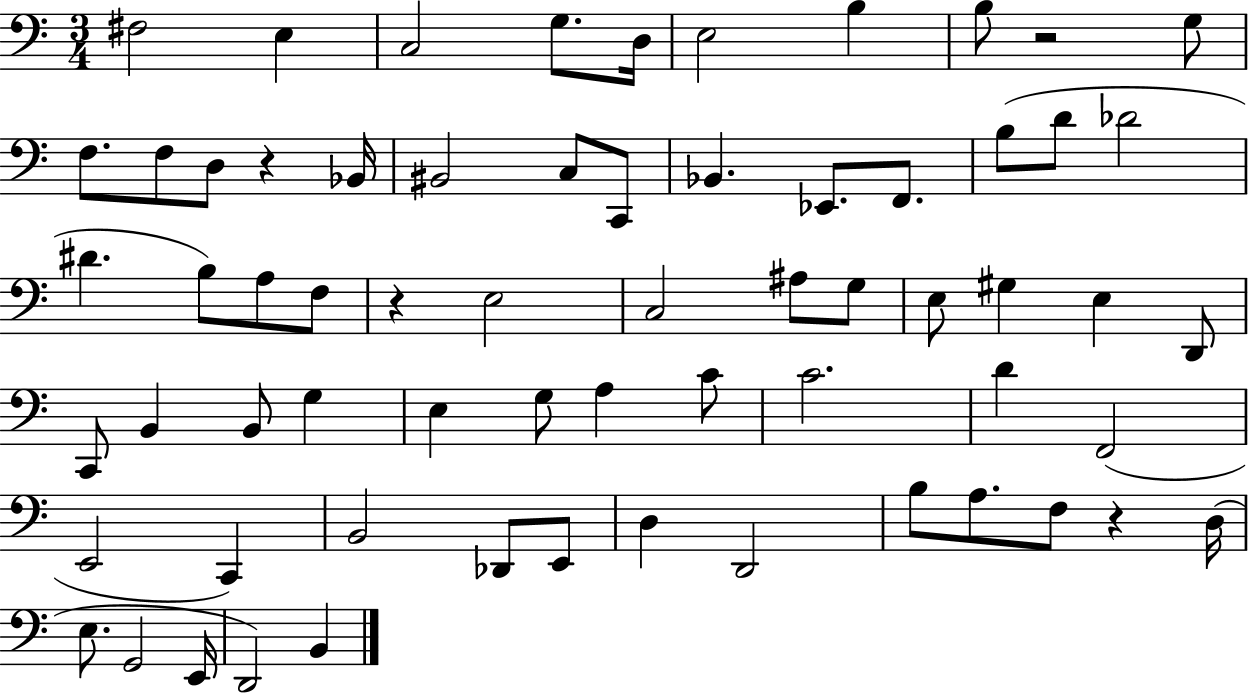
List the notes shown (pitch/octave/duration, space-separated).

F#3/h E3/q C3/h G3/e. D3/s E3/h B3/q B3/e R/h G3/e F3/e. F3/e D3/e R/q Bb2/s B#2/h C3/e C2/e Bb2/q. Eb2/e. F2/e. B3/e D4/e Db4/h D#4/q. B3/e A3/e F3/e R/q E3/h C3/h A#3/e G3/e E3/e G#3/q E3/q D2/e C2/e B2/q B2/e G3/q E3/q G3/e A3/q C4/e C4/h. D4/q F2/h E2/h C2/q B2/h Db2/e E2/e D3/q D2/h B3/e A3/e. F3/e R/q D3/s E3/e. G2/h E2/s D2/h B2/q